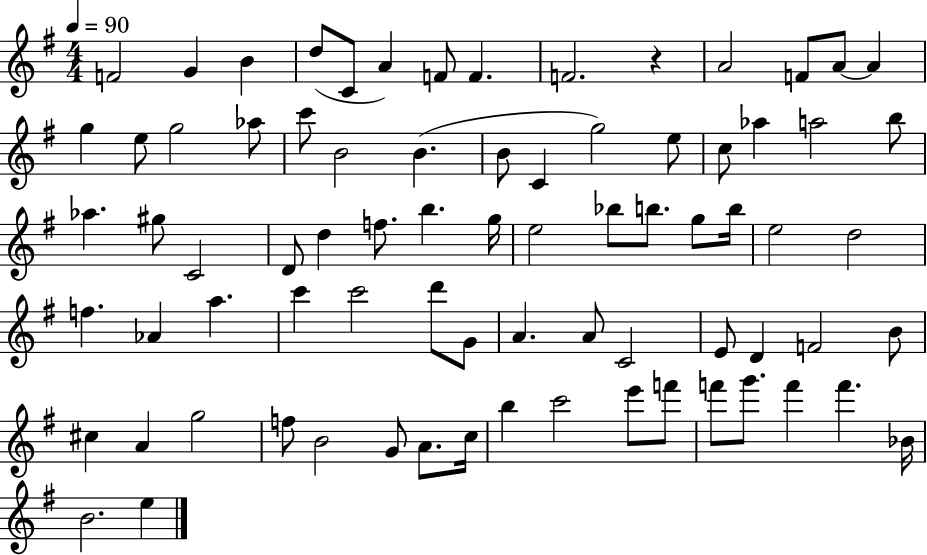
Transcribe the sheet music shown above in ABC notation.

X:1
T:
M:4/4
L:1/8
Q:1/4=90
K:G
=F4 G2 B2 | (d C A2) =F =F3 | =F6 z2 | A4 =F A- A2 |
g2 e g4 _a | c' B4 (B3 | B C2 g4) e | c _a2 =a4 b |
_a3 ^g C4 | D d2 =f3/2 b3 g/2 | e4 _b =b3/2 g =b/2 | e4 d4 |
=f3 _A2 =a3 | c'2 c'4 d' G | A3 A C4 | E D2 =F4 B |
^c2 A2 g4 | =f B4 G A3/2 c/2 | b2 c'4 e' =f' | =f' g'3/2 =f'2 =f'3 _B/2 |
B6 e2 |]